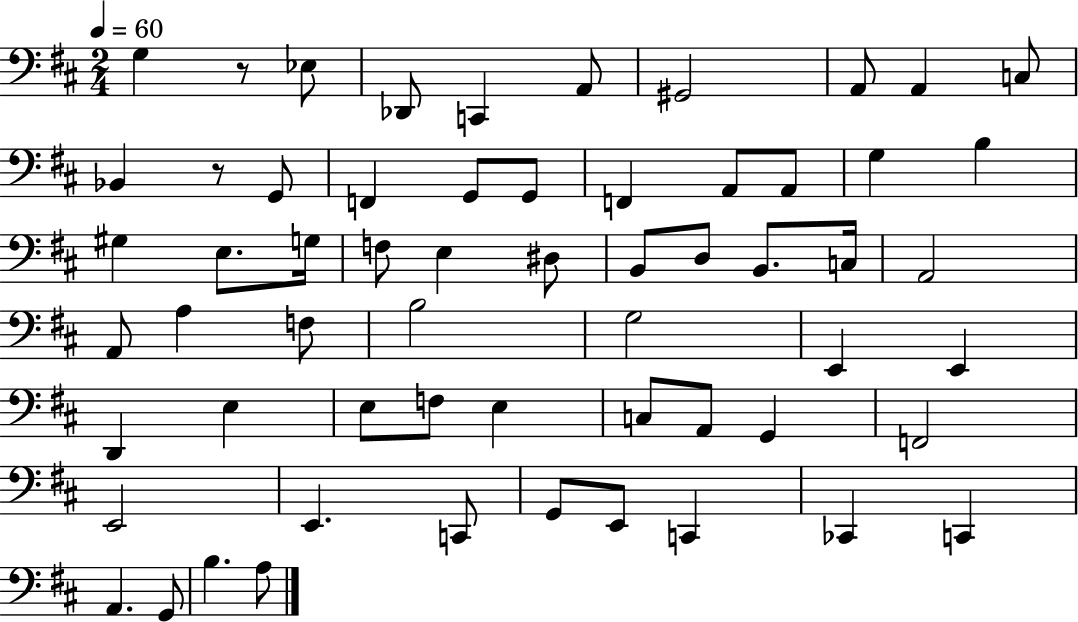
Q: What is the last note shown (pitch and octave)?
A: A3